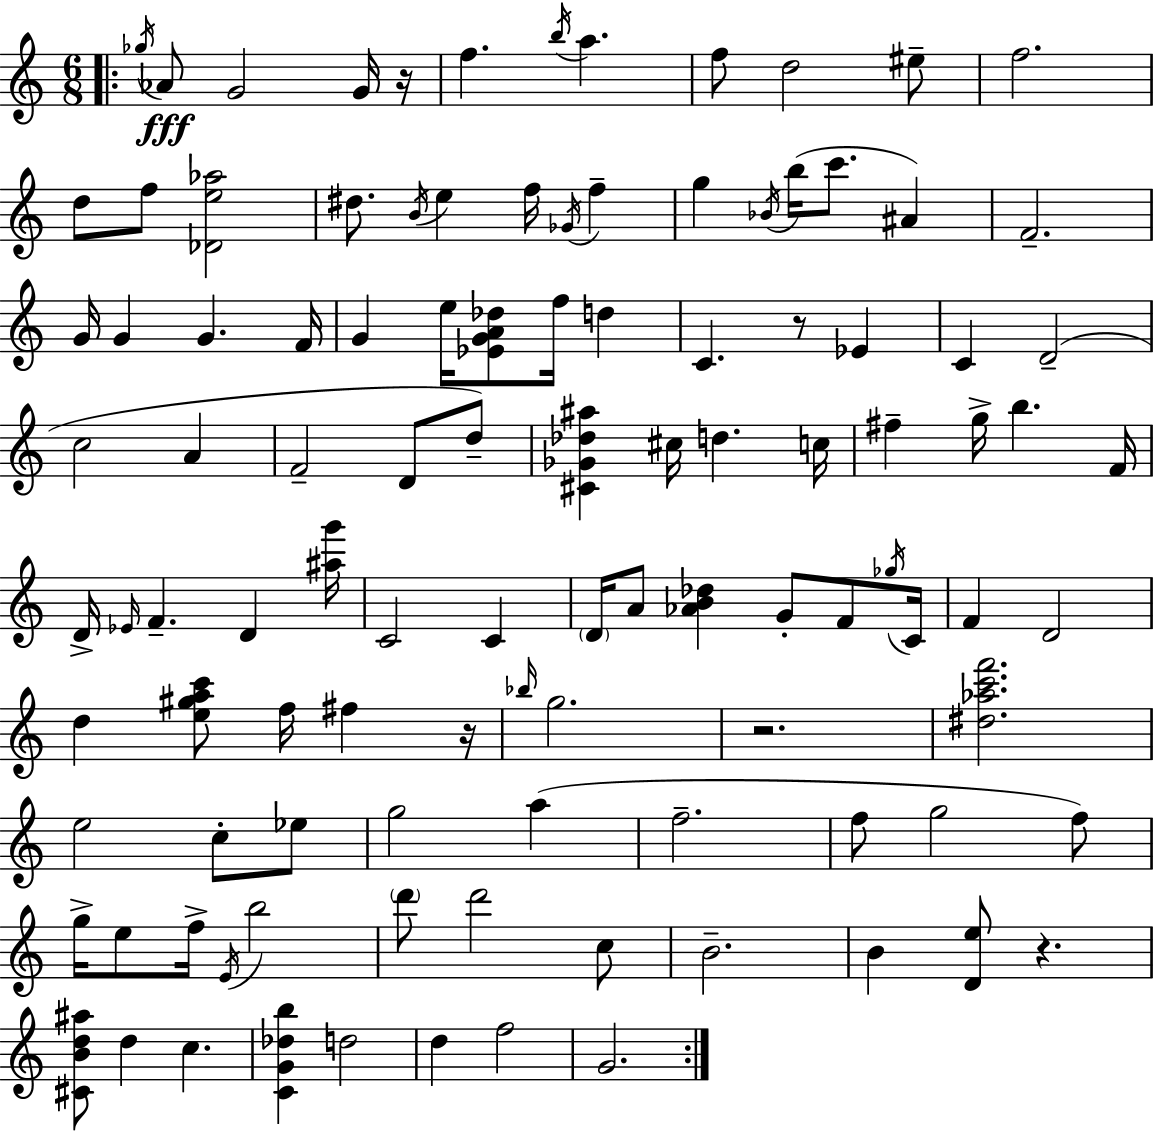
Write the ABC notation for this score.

X:1
T:
M:6/8
L:1/8
K:C
|: {/_g/2} !fff!_A =G4 =G/2 z/2 | f3 {/b/2} a3 | f d4 !tenuto!^e | f6 |
d f [_De_a]4 | ^d3/2 {/B/2} e2 f/2 {/_G/2} !tenuto!f2 | g2 {/_B/2} (=b/2 c'3/2 ^A2) | !tenuto!F6 |
G/2 G2 G3 F/2 | G2 e/2 [_EGA_d] f/2 =d2 | C3 z _E2 | C2 (!tenuto!D4 |
c4 A2 | !tenuto!F4 D !tenuto!d) | [^C_G_d^a]2 ^c/2 =d3 =c/2 | !tenuto!^f2 !accent!g/2 b3 =F/2 |
!accent!D/2 {_E/2} !tenuto!F3 D2 [^ag']/2 | C4 C2 | D/2 A [_AB_d]2 .G F {/_g/2} C/2 | F2 D4 |
d2 [e^gac'] f/2 ^f2 z/2 | {_b/2} g6 | z6 | [^d_ac'f']6 |
e4 .c _e | g4 (a2 | !tenuto!f6 | f g4 f) |
!accent!g/2 e !accent!f/2 {/E/2} b4 | d' d'4 c | !tenuto!B6 | B2 [De] z3 |
[^CBd^a] d2 =c3 | [CG_db]2 =d4 | d2 f4 | G6 :|